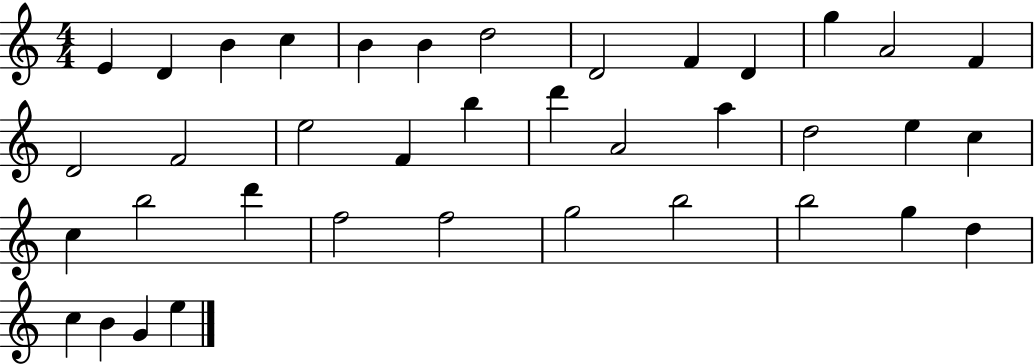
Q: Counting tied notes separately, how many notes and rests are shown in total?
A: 38